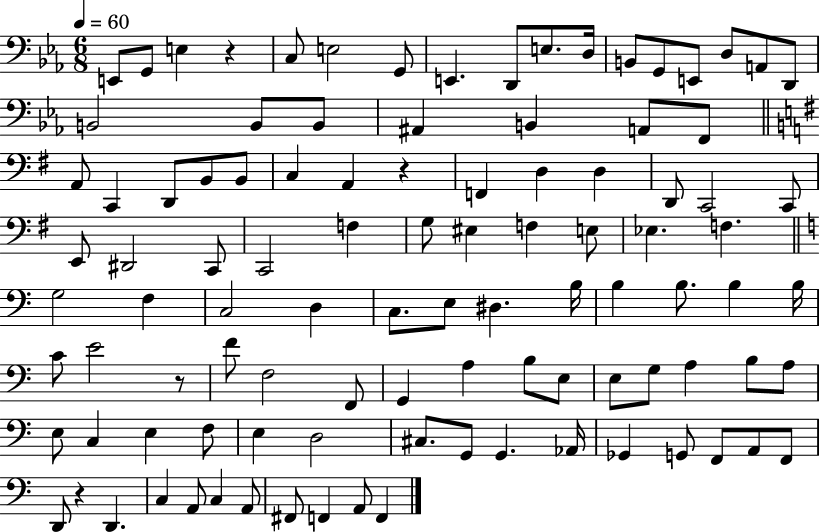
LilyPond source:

{
  \clef bass
  \numericTimeSignature
  \time 6/8
  \key ees \major
  \tempo 4 = 60
  e,8 g,8 e4 r4 | c8 e2 g,8 | e,4. d,8 e8. d16 | b,8 g,8 e,8 d8 a,8 d,8 | \break b,2 b,8 b,8 | ais,4 b,4 a,8 f,8 | \bar "||" \break \key g \major a,8 c,4 d,8 b,8 b,8 | c4 a,4 r4 | f,4 d4 d4 | d,8 c,2 c,8 | \break e,8 dis,2 c,8 | c,2 f4 | g8 eis4 f4 e8 | ees4. f4. | \break \bar "||" \break \key c \major g2 f4 | c2 d4 | c8. e8 dis4. b16 | b4 b8. b4 b16 | \break c'8 e'2 r8 | f'8 f2 f,8 | g,4 a4 b8 e8 | e8 g8 a4 b8 a8 | \break e8 c4 e4 f8 | e4 d2 | cis8. g,8 g,4. aes,16 | ges,4 g,8 f,8 a,8 f,8 | \break d,8 r4 d,4. | c4 a,8 c4 a,8 | fis,8 f,4 a,8 f,4 | \bar "|."
}